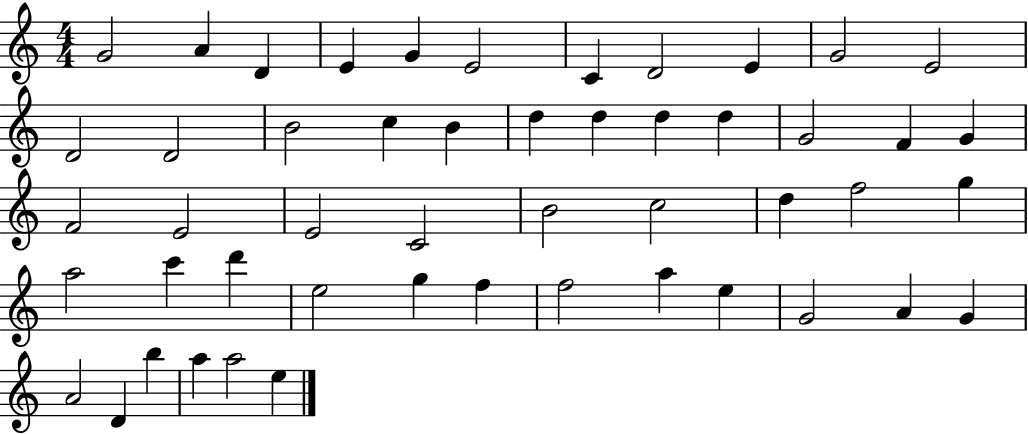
{
  \clef treble
  \numericTimeSignature
  \time 4/4
  \key c \major
  g'2 a'4 d'4 | e'4 g'4 e'2 | c'4 d'2 e'4 | g'2 e'2 | \break d'2 d'2 | b'2 c''4 b'4 | d''4 d''4 d''4 d''4 | g'2 f'4 g'4 | \break f'2 e'2 | e'2 c'2 | b'2 c''2 | d''4 f''2 g''4 | \break a''2 c'''4 d'''4 | e''2 g''4 f''4 | f''2 a''4 e''4 | g'2 a'4 g'4 | \break a'2 d'4 b''4 | a''4 a''2 e''4 | \bar "|."
}